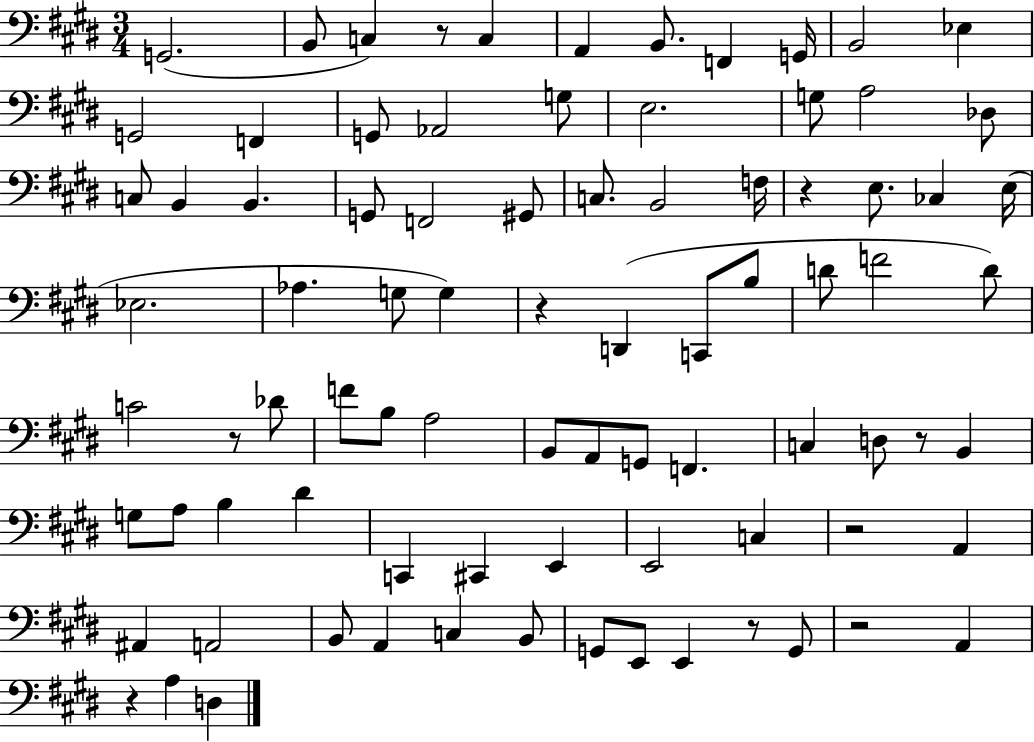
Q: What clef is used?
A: bass